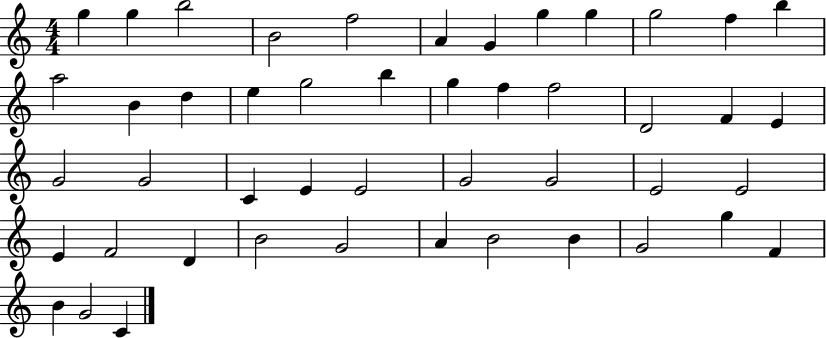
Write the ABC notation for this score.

X:1
T:
M:4/4
L:1/8
K:C
g2 g2 b4 | B4 f4 | A2 G2 g2 g2 | g4 f2 b2 |
a4 B2 d2 | e2 g4 b2 | g2 f2 f4 | D4 F2 E2 |
G4 G4 | C2 E2 E4 | G4 G4 | E4 E4 |
E2 F4 D2 | B4 G4 | A2 B4 B2 | G4 g2 F2 |
B2 G4 C2 |]